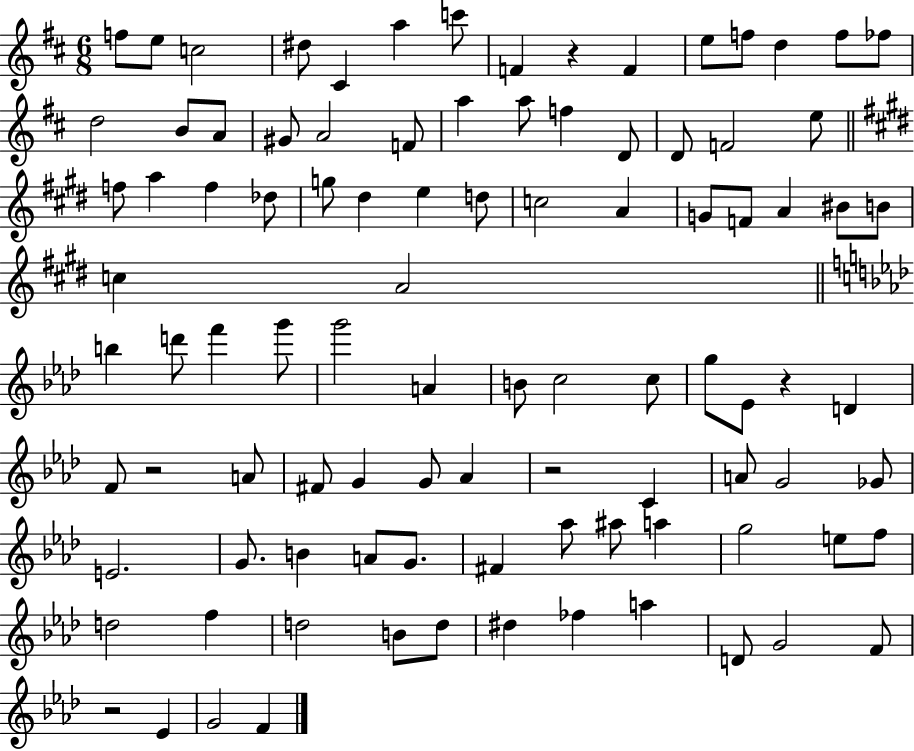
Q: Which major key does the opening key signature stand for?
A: D major